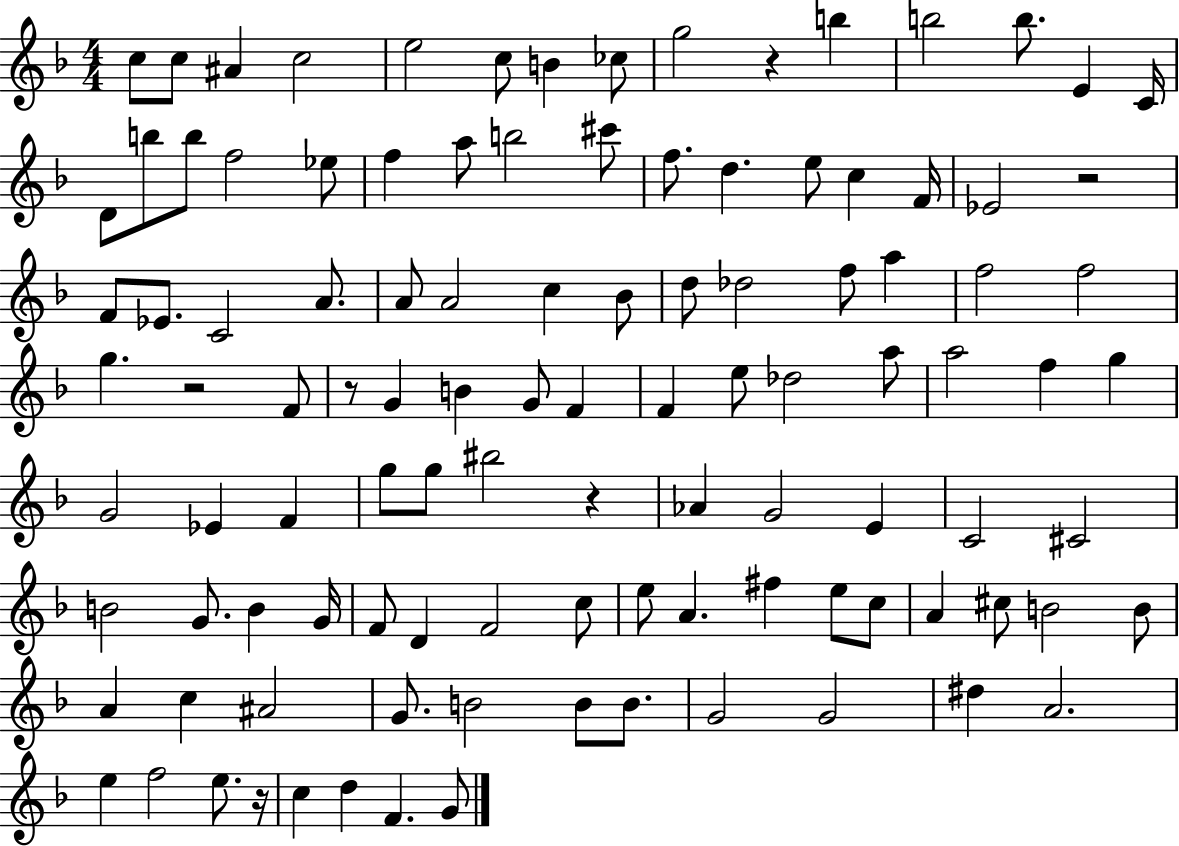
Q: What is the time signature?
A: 4/4